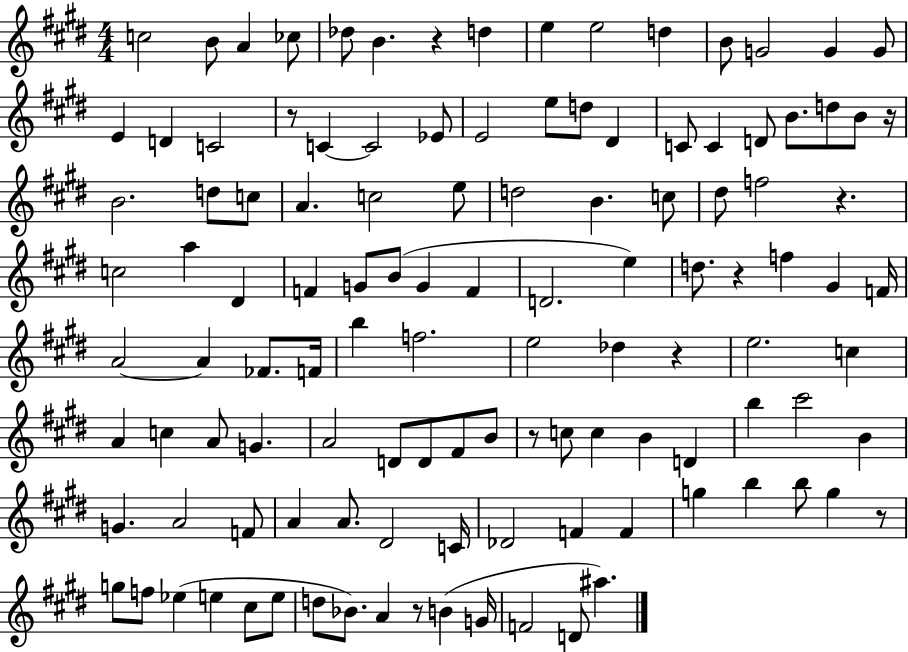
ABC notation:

X:1
T:
M:4/4
L:1/8
K:E
=c4 B A2 _c | _d B3 z2 =d2 | e2 e4 =d2 | B =G4 =G2 =G |
E2 =D2 =C4 | z =C2- =C4 _E | E4 e =d ^D2 | =C =C2 =D B3/2 =d B z/2 |
B6 =d =c | A3 =c4 e | =d4 B3 =c | d =f4 z3 |
=c4 a2 D2 | =F2 =G (B =G2 =F2 | =D6 e2) | =d3/2 z2 =f2 G2 =F/2 |
A4- A2 _F3/2 =F/2 | b2 =f6 | e4 _d2 z2 | e6 =c2 |
A2 =c2 A =G3 | A4 =D =D F B | z =c =c2 B2 =D2 | b2 c'4 B2 |
=G3 A4 =F | A2 A3/2 D4 =C/2 | _D4 =F2 =F2 | =g2 b2 b =g2 z |
=g =f (_e2 =e2 c =e | =d _B3/2) A2 z (=B2 =G/2 | =F4 =D ^a3) |]